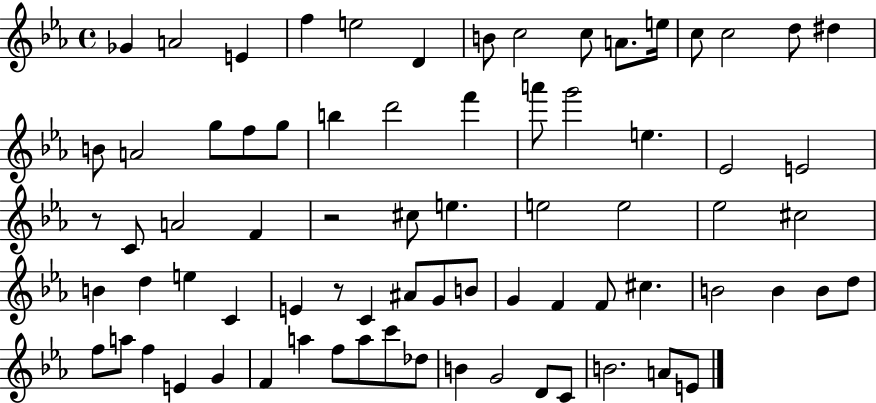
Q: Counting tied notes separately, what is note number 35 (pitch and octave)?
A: E5